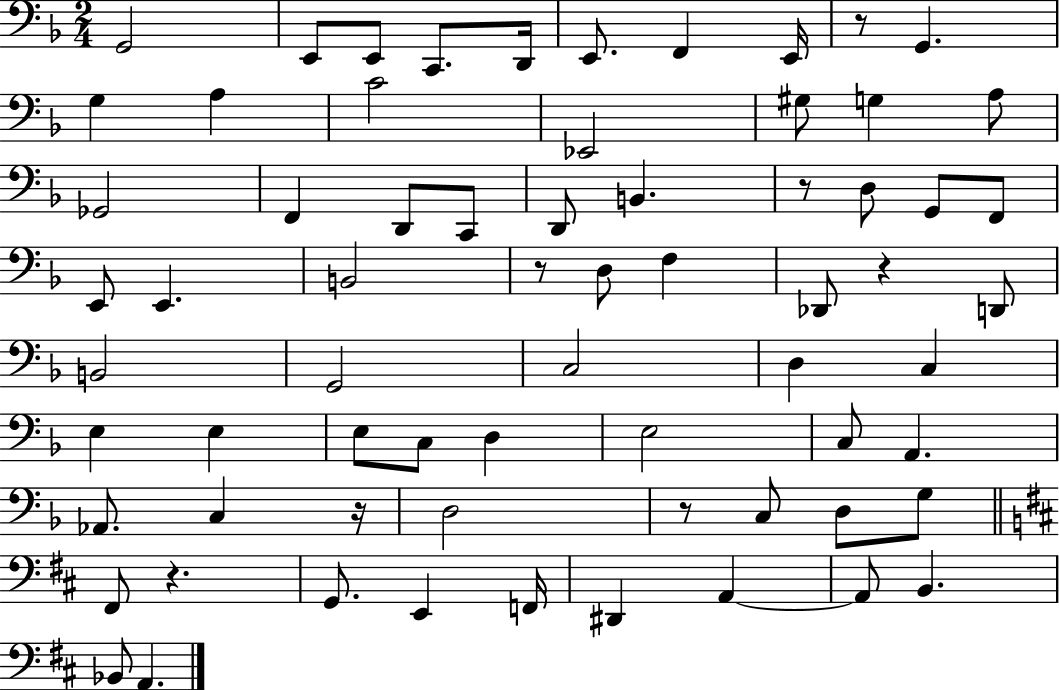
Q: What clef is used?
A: bass